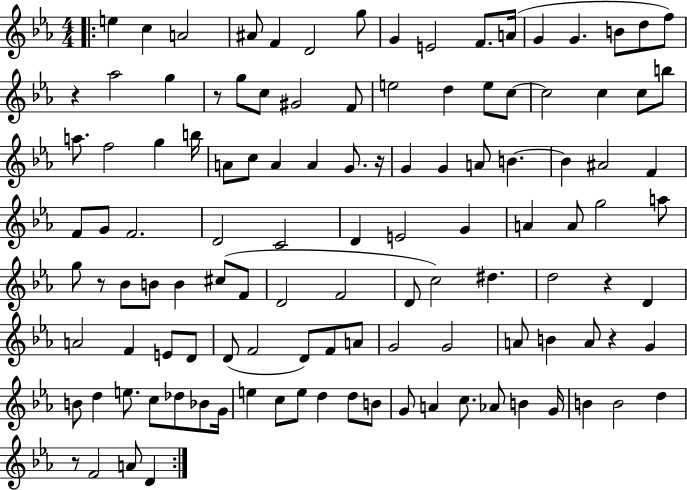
{
  \clef treble
  \numericTimeSignature
  \time 4/4
  \key ees \major
  \repeat volta 2 { \bar ".|:" e''4 c''4 a'2 | ais'8 f'4 d'2 g''8 | g'4 e'2 f'8. a'16( | g'4 g'4. b'8 d''8 f''8) | \break r4 aes''2 g''4 | r8 g''8 c''8 gis'2 f'8 | e''2 d''4 e''8 c''8~ | c''2 c''4 c''8 b''8 | \break a''8. f''2 g''4 b''16 | a'8 c''8 a'4 a'4 g'8. r16 | g'4 g'4 a'8 b'4.~ | b'4 ais'2 f'4 | \break f'8 g'8 f'2. | d'2 c'2 | d'4 e'2 g'4 | a'4 a'8 g''2 a''8 | \break g''8 r8 bes'8 b'8 b'4 cis''8( f'8 | d'2 f'2 | d'8 c''2) dis''4. | d''2 r4 d'4 | \break a'2 f'4 e'8 d'8 | d'8( f'2 d'8) f'8 a'8 | g'2 g'2 | a'8 b'4 a'8 r4 g'4 | \break b'8 d''4 e''8. c''8 des''8 bes'8 g'16 | e''4 c''8 e''8 d''4 d''8 b'8 | g'8 a'4 c''8. aes'8 b'4 g'16 | b'4 b'2 d''4 | \break r8 f'2 a'8 d'4 | }
}